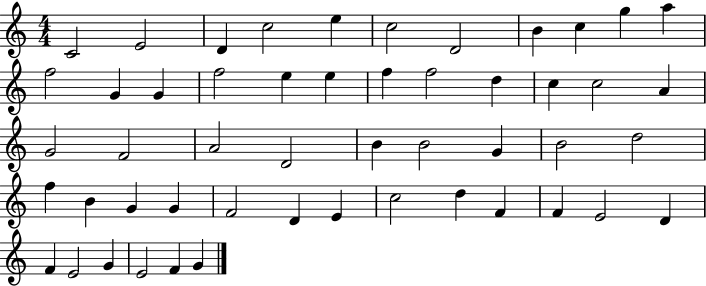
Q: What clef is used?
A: treble